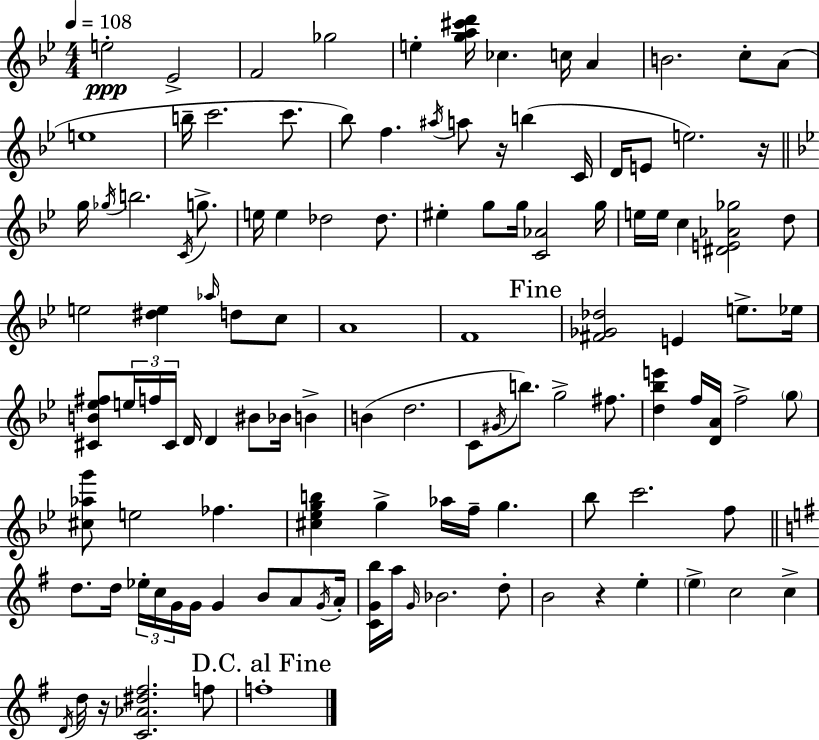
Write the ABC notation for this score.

X:1
T:
M:4/4
L:1/8
Q:1/4=108
K:Bb
!ppp!.=e4 !accent!_E4 | F4 _g4 | .=e2 [ga^c'd']/2 _c3 =c/2 A2 | =B6 .c (A |
=e8 | !tenuto!=b/2 c'6 c'3/2 | b) f3 {/^a/2} =a z/2 (=b2 C/2 | D/2 =E =e6) z/2 ||
K:Bb
g/2 {/_g/2} =b6 {/C/2} !accent!=g3/2 | =e/2 =e2 _d4 _d3/2 | .^e2 g g/2 [C_A]4 g/2 | =e/2 =e/2 c2 [^D=E_A_g]4 =d |
=e4 [^d=e]2 {_a/2} =d c | A8 | F8 "^Fine"| [^F_G_d]4 =E2 !accent!=e3/2 _e/2 |
[^C=Be^f] (3=e/2 =f/2 ^C/2 D/2 D2 ^B _B/2 !accent!=B2 | (=B2 d6 | C {/^G/2} =b3/2) !accent!=g4 ^f3/2 | [db=e']2 f/2 [DA]/2 !accent!f4 g |
[^c_ag'] =e4 _f3 | [^ceg=b]2 !accent!g2 _a/2 !tenuto!f/2 g3 | b c'6 f ||
K:G
d3/2 d/2 (3._e/2 c/2 G/2 G/2 G2 B A {/G/2} .A/2 | [CGb]/2 a/2 {G/2} _B6 .d | B4 z2 .e2 | !accent!e2 c4 !accent!c2 |
{/D/2} d/2 z/2 [C_A^df]6 =f | .=f8 "^D.C. al Fine"|]